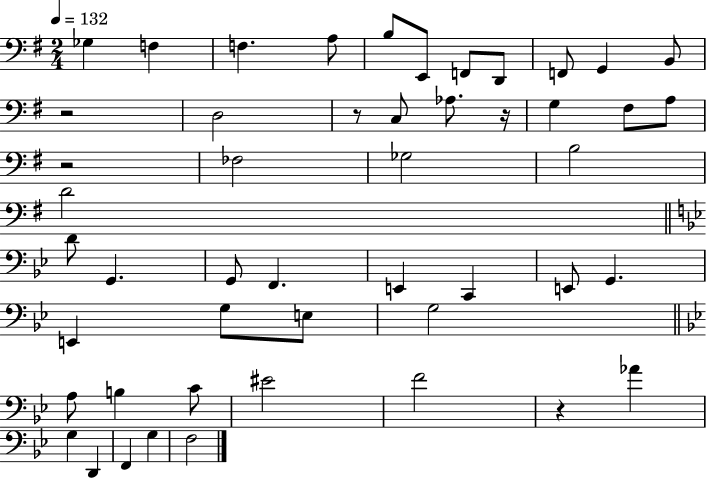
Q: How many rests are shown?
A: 5